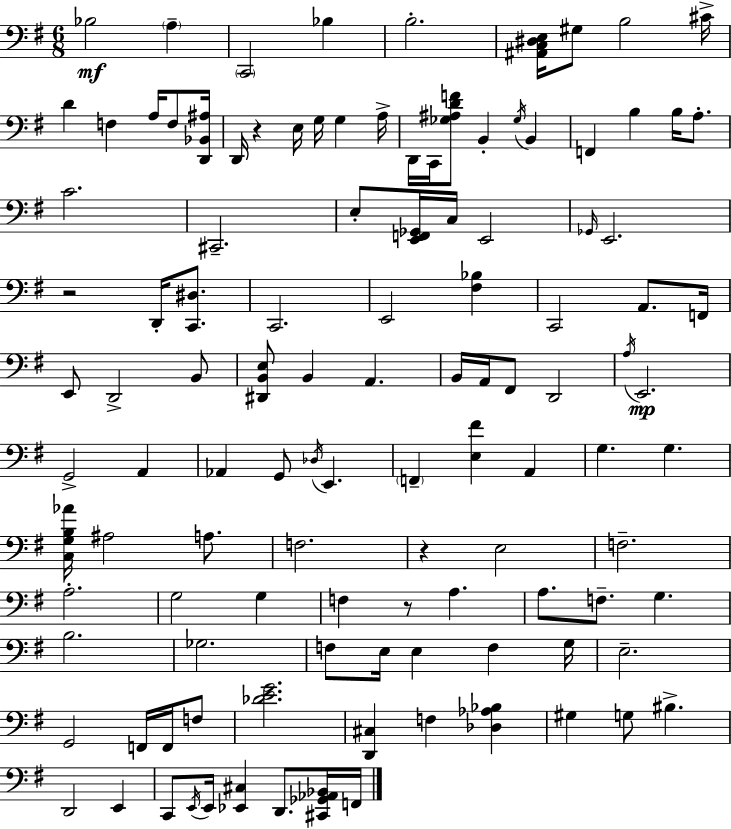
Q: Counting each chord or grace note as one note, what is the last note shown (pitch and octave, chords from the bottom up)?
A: F2